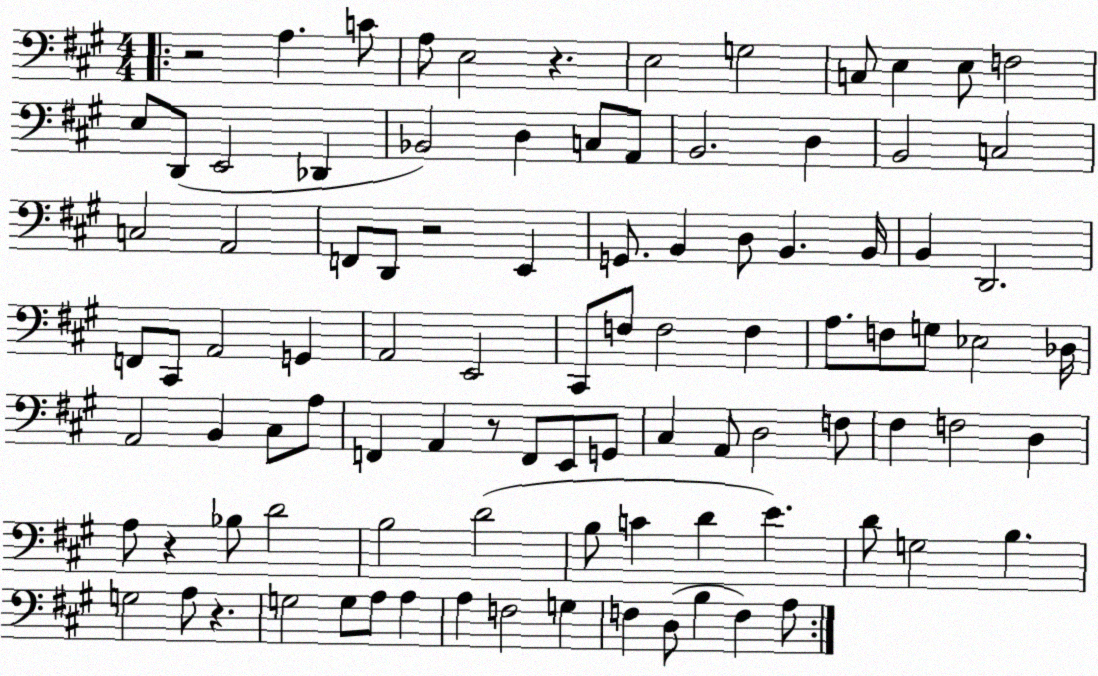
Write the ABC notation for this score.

X:1
T:
M:4/4
L:1/8
K:A clef=bass
|: z4 A,3 =C | A, E,4 z3 | E,4 =G,4 | =C, E,2 E, =F,4 |
E, (D,, E,,4 _D,,2 | _B,,4) D,2 =C, A,, | B,,6 D,2 | B,,4 =C,4 |
=C,4 A,,4 | =F,, D,, z4 E,,2 | =G,,3/2 B,,2 D, B,,3 B,,/2 | B,,2 D,,6 |
=F,, C,, A,,4 =G,,2 | A,,4 E,,4 | C,, =F, =F,4 =F,2 | A,3/2 =F, =G, _E,4 _D,/2 |
A,,4 B,,2 C, A, | =F,,2 A,,2 z =F,, E,, =G,, | C,2 A,, D,4 =F, | F,2 =F,4 D,2 |
A, z2 _B, D4 | B,4 (D4 | B, =C2 D2 E3) | D =G,4 B,3 |
=G,4 A, z3 | =G,4 =G, A, A,2 | A,2 =F,4 =G,2 | =F,2 (D, B,2 =F,2) A, :|